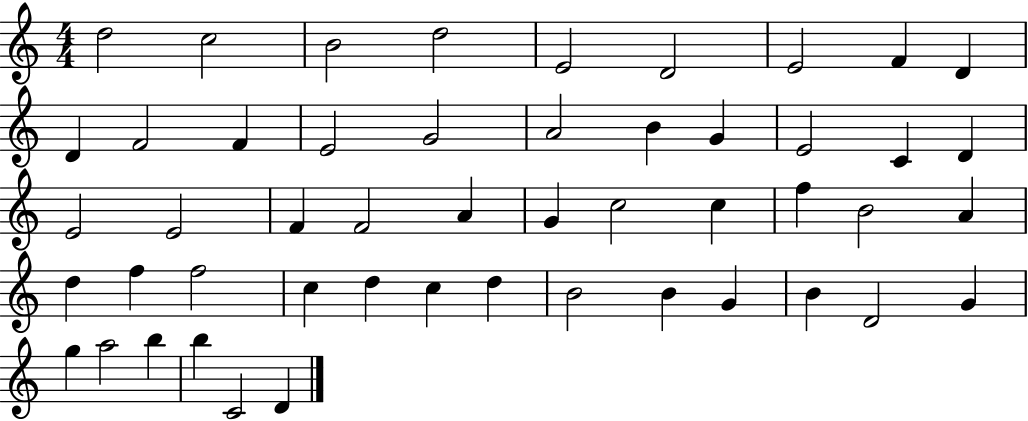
{
  \clef treble
  \numericTimeSignature
  \time 4/4
  \key c \major
  d''2 c''2 | b'2 d''2 | e'2 d'2 | e'2 f'4 d'4 | \break d'4 f'2 f'4 | e'2 g'2 | a'2 b'4 g'4 | e'2 c'4 d'4 | \break e'2 e'2 | f'4 f'2 a'4 | g'4 c''2 c''4 | f''4 b'2 a'4 | \break d''4 f''4 f''2 | c''4 d''4 c''4 d''4 | b'2 b'4 g'4 | b'4 d'2 g'4 | \break g''4 a''2 b''4 | b''4 c'2 d'4 | \bar "|."
}